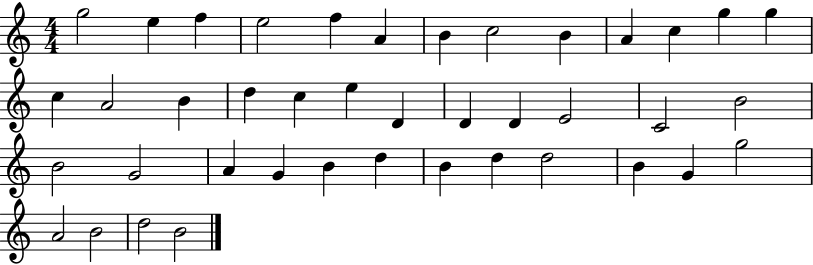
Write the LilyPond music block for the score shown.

{
  \clef treble
  \numericTimeSignature
  \time 4/4
  \key c \major
  g''2 e''4 f''4 | e''2 f''4 a'4 | b'4 c''2 b'4 | a'4 c''4 g''4 g''4 | \break c''4 a'2 b'4 | d''4 c''4 e''4 d'4 | d'4 d'4 e'2 | c'2 b'2 | \break b'2 g'2 | a'4 g'4 b'4 d''4 | b'4 d''4 d''2 | b'4 g'4 g''2 | \break a'2 b'2 | d''2 b'2 | \bar "|."
}